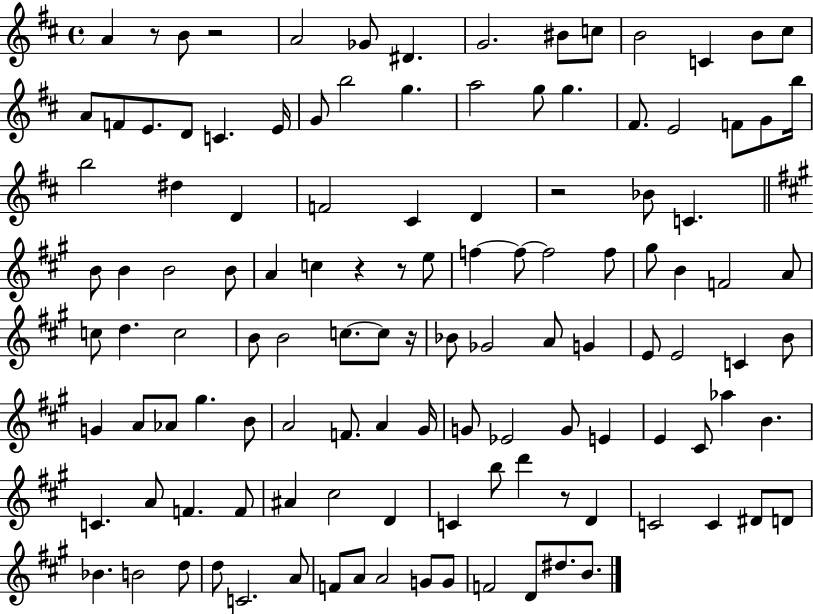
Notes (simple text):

A4/q R/e B4/e R/h A4/h Gb4/e D#4/q. G4/h. B#4/e C5/e B4/h C4/q B4/e C#5/e A4/e F4/e E4/e. D4/e C4/q. E4/s G4/e B5/h G5/q. A5/h G5/e G5/q. F#4/e. E4/h F4/e G4/e B5/s B5/h D#5/q D4/q F4/h C#4/q D4/q R/h Bb4/e C4/q. B4/e B4/q B4/h B4/e A4/q C5/q R/q R/e E5/e F5/q F5/e F5/h F5/e G#5/e B4/q F4/h A4/e C5/e D5/q. C5/h B4/e B4/h C5/e. C5/e R/s Bb4/e Gb4/h A4/e G4/q E4/e E4/h C4/q B4/e G4/q A4/e Ab4/e G#5/q. B4/e A4/h F4/e. A4/q G#4/s G4/e Eb4/h G4/e E4/q E4/q C#4/e Ab5/q B4/q. C4/q. A4/e F4/q. F4/e A#4/q C#5/h D4/q C4/q B5/e D6/q R/e D4/q C4/h C4/q D#4/e D4/e Bb4/q. B4/h D5/e D5/e C4/h. A4/e F4/e A4/e A4/h G4/e G4/e F4/h D4/e D#5/e. B4/e.